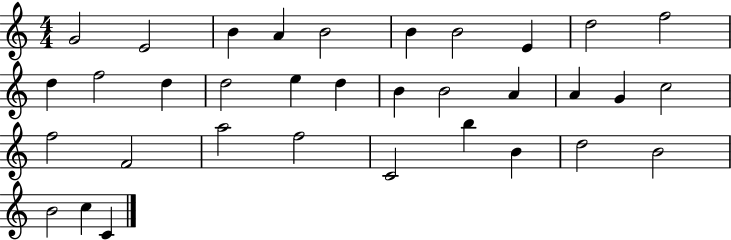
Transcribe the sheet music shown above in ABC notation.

X:1
T:
M:4/4
L:1/8
K:C
G4 E4 | B2 A2 B4 | B2 B4 E2 | d4 f4 |
d2 f4 d2 | d4 e2 d2 | B2 B4 A2 | A2 G2 c4 |
f4 F4 | a4 f4 | C4 b2 B2 | d4 B4 |
B4 c2 C2 |]